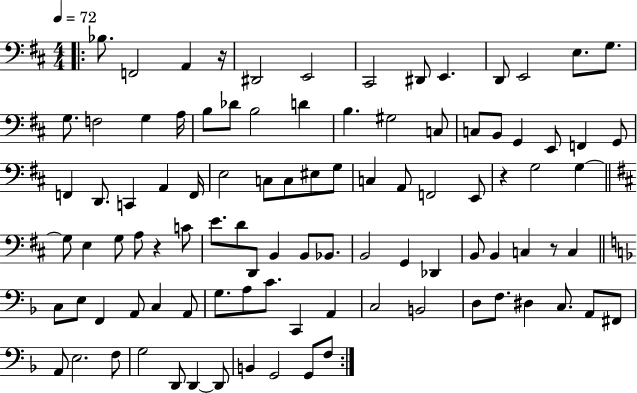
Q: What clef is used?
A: bass